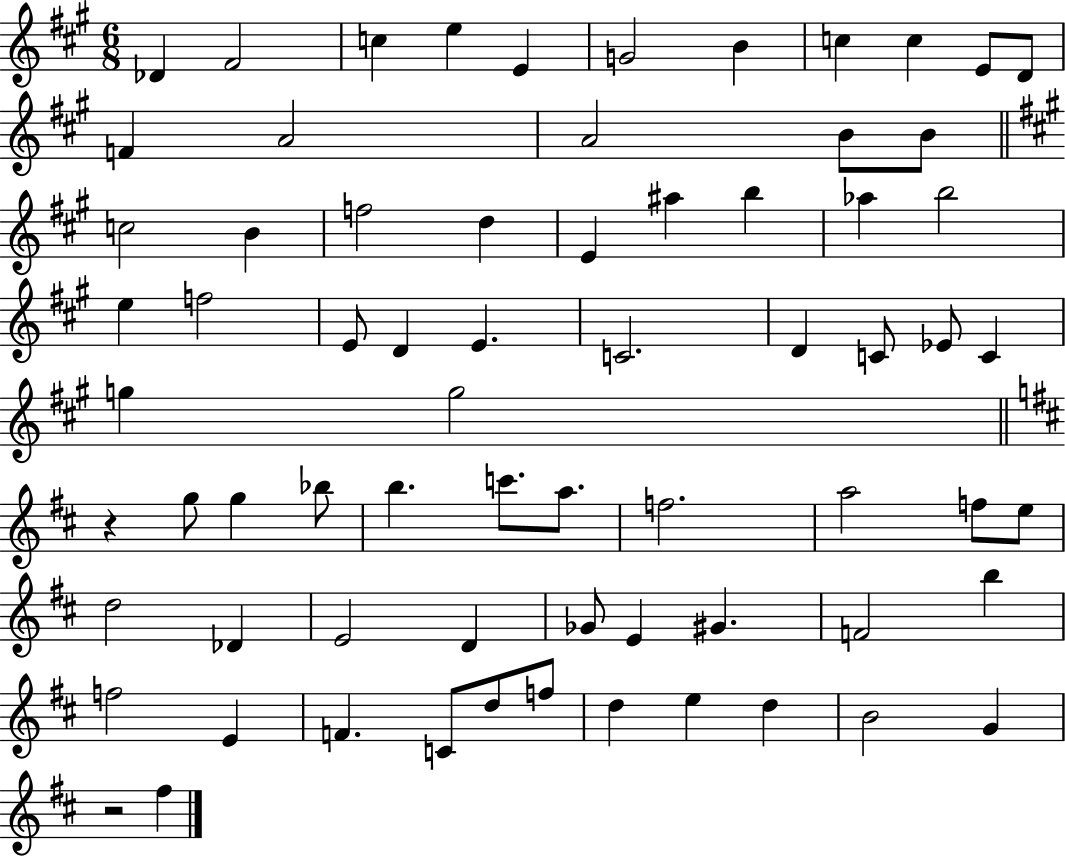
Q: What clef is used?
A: treble